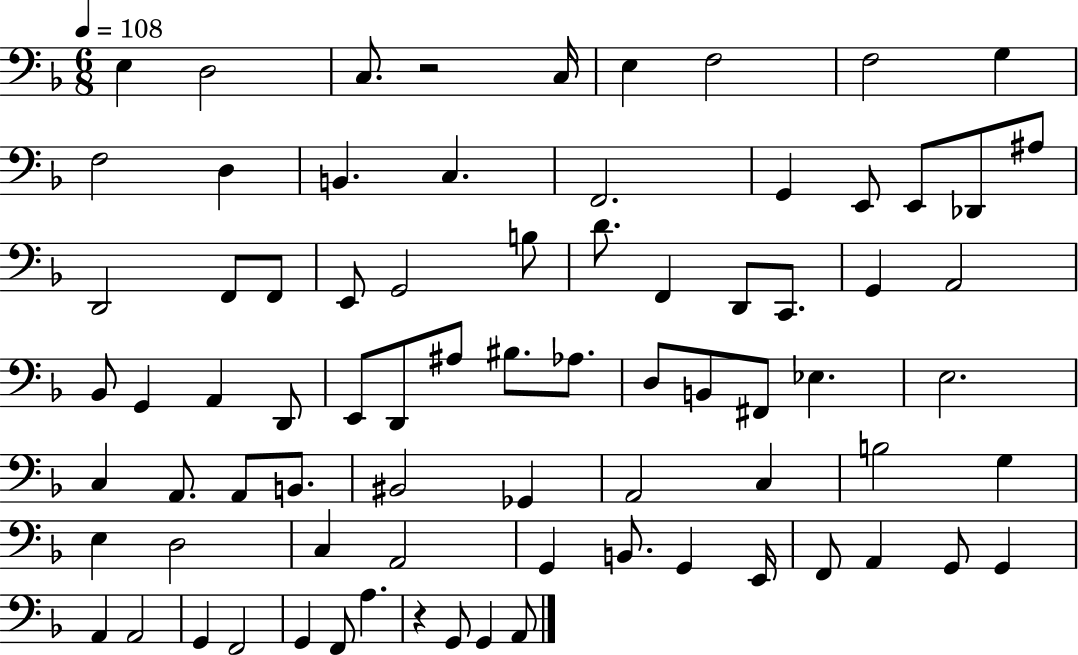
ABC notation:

X:1
T:
M:6/8
L:1/8
Q:1/4=108
K:F clef=bass
E,2 D,4 | C,3/2 z4 C,/2 | E,2 F,4 | F,4 G,2 |
F,4 D,2 | =B,,3 C,3 | F,,6 | G,,2 E,, E,, _D,, ^A, |
D,,4 F,, F,, | E,, G,,4 =B, | D3/2 F,,2 D,, C,,3/2 | G,,2 A,,4 |
B,, G,,2 A,,2 D,, | E,, D,, ^A, ^B,3/2 _A,3/2 | D, =B,, ^F,, _E,3 | E,6 |
C,2 A,,3/2 A,, =B,,3/2 | ^B,,4 _G,,2 | A,,4 C,2 | =B,4 G,2 |
E,2 D,4 | C,2 A,,4 | G,,2 =B,,3/2 G,,2 E,,/2 | F,, A,,2 G,, G,,2 |
A,,2 A,,4 | G,,2 F,,4 | G,,2 F,, A,3 | z2 G,, G,,2 A,, |]